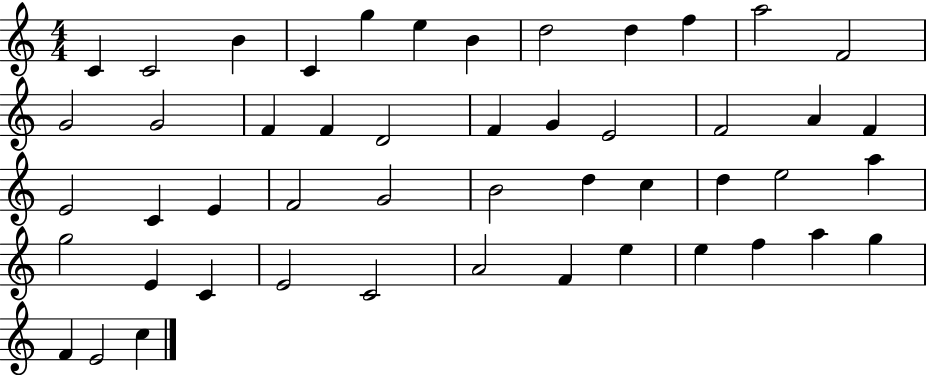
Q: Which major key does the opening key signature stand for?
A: C major